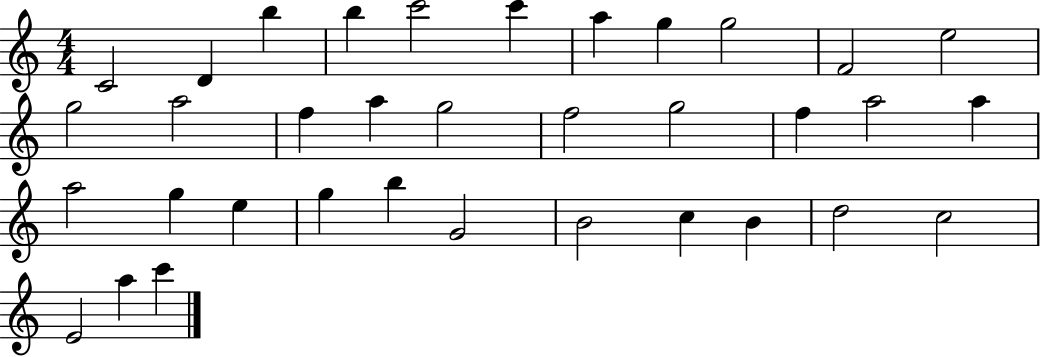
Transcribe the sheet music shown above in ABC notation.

X:1
T:
M:4/4
L:1/8
K:C
C4 D2 b2 | b2 c'4 c'2 | a2 g2 g4 | F4 e4 |
g4 a4 | f2 a2 g4 | f4 g4 | f2 a4 a2 |
a4 g2 e2 | g2 b2 G4 | B4 c2 B2 | d4 c4 |
E4 a2 c'2 |]